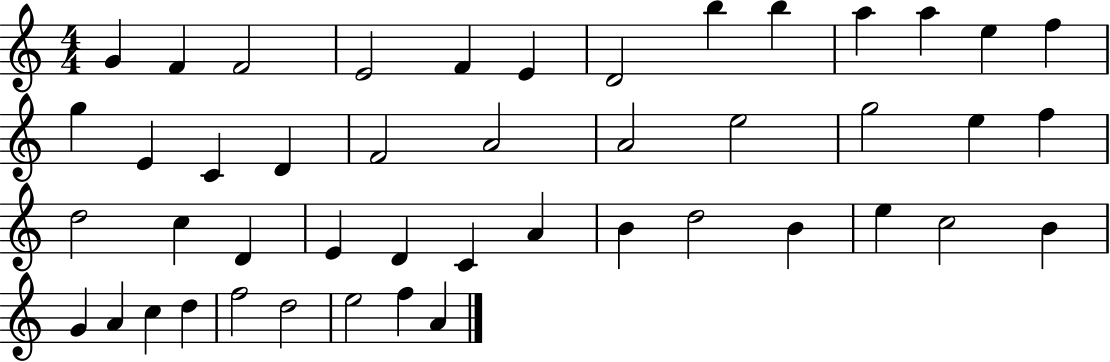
G4/q F4/q F4/h E4/h F4/q E4/q D4/h B5/q B5/q A5/q A5/q E5/q F5/q G5/q E4/q C4/q D4/q F4/h A4/h A4/h E5/h G5/h E5/q F5/q D5/h C5/q D4/q E4/q D4/q C4/q A4/q B4/q D5/h B4/q E5/q C5/h B4/q G4/q A4/q C5/q D5/q F5/h D5/h E5/h F5/q A4/q